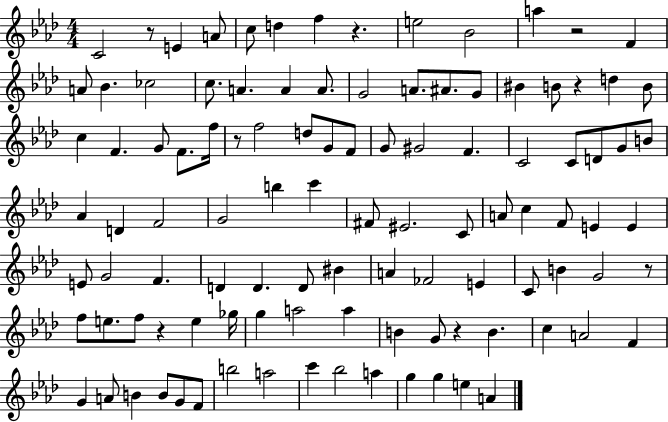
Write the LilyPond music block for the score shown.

{
  \clef treble
  \numericTimeSignature
  \time 4/4
  \key aes \major
  c'2 r8 e'4 a'8 | c''8 d''4 f''4 r4. | e''2 bes'2 | a''4 r2 f'4 | \break a'8 bes'4. ces''2 | c''8. a'4. a'4 a'8. | g'2 a'8. ais'8. g'8 | bis'4 b'8 r4 d''4 b'8 | \break c''4 f'4. g'8 f'8. f''16 | r8 f''2 d''8 g'8 f'8 | g'8 gis'2 f'4. | c'2 c'8 d'8 g'8 b'8 | \break aes'4 d'4 f'2 | g'2 b''4 c'''4 | fis'8 eis'2. c'8 | a'8 c''4 f'8 e'4 e'4 | \break e'8 g'2 f'4. | d'4 d'4. d'8 bis'4 | a'4 fes'2 e'4 | c'8 b'4 g'2 r8 | \break f''8 e''8. f''8 r4 e''4 ges''16 | g''4 a''2 a''4 | b'4 g'8 r4 b'4. | c''4 a'2 f'4 | \break g'4 a'8 b'4 b'8 g'8 f'8 | b''2 a''2 | c'''4 bes''2 a''4 | g''4 g''4 e''4 a'4 | \break \bar "|."
}